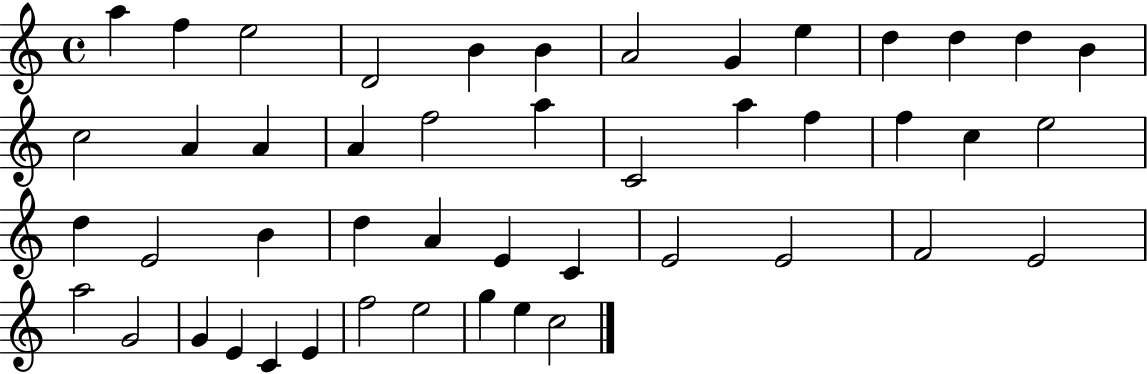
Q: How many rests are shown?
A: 0